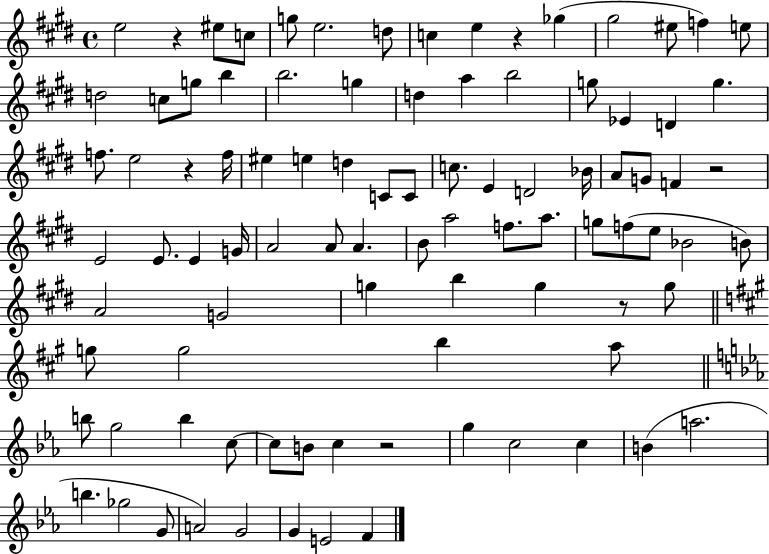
{
  \clef treble
  \time 4/4
  \defaultTimeSignature
  \key e \major
  e''2 r4 eis''8 c''8 | g''8 e''2. d''8 | c''4 e''4 r4 ges''4( | gis''2 eis''8 f''4) e''8 | \break d''2 c''8 g''8 b''4 | b''2. g''4 | d''4 a''4 b''2 | g''8 ees'4 d'4 g''4. | \break f''8. e''2 r4 f''16 | eis''4 e''4 d''4 c'8 c'8 | c''8. e'4 d'2 bes'16 | a'8 g'8 f'4 r2 | \break e'2 e'8. e'4 g'16 | a'2 a'8 a'4. | b'8 a''2 f''8. a''8. | g''8 f''8( e''8 bes'2 b'8) | \break a'2 g'2 | g''4 b''4 g''4 r8 g''8 | \bar "||" \break \key a \major g''8 g''2 b''4 a''8 | \bar "||" \break \key ees \major b''8 g''2 b''4 c''8~ | c''8 b'8 c''4 r2 | g''4 c''2 c''4 | b'4( a''2. | \break b''4. ges''2 g'8 | a'2) g'2 | g'4 e'2 f'4 | \bar "|."
}